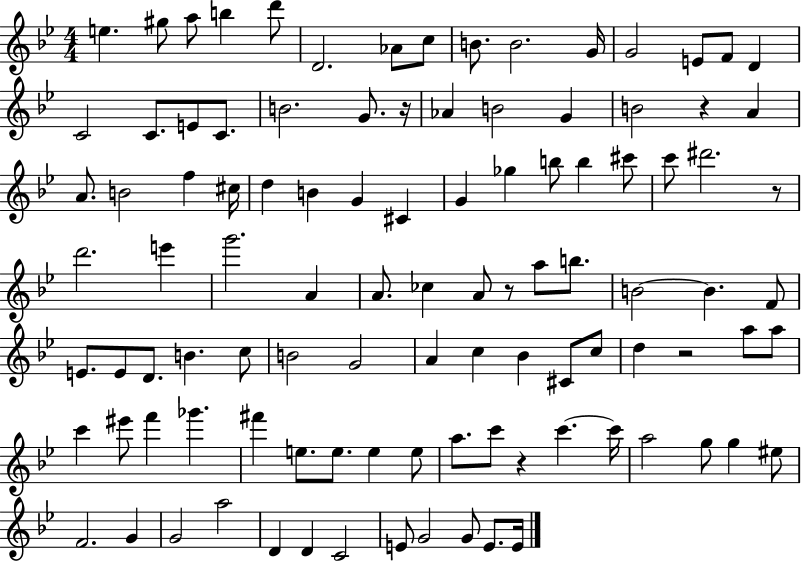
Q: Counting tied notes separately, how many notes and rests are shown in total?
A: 103